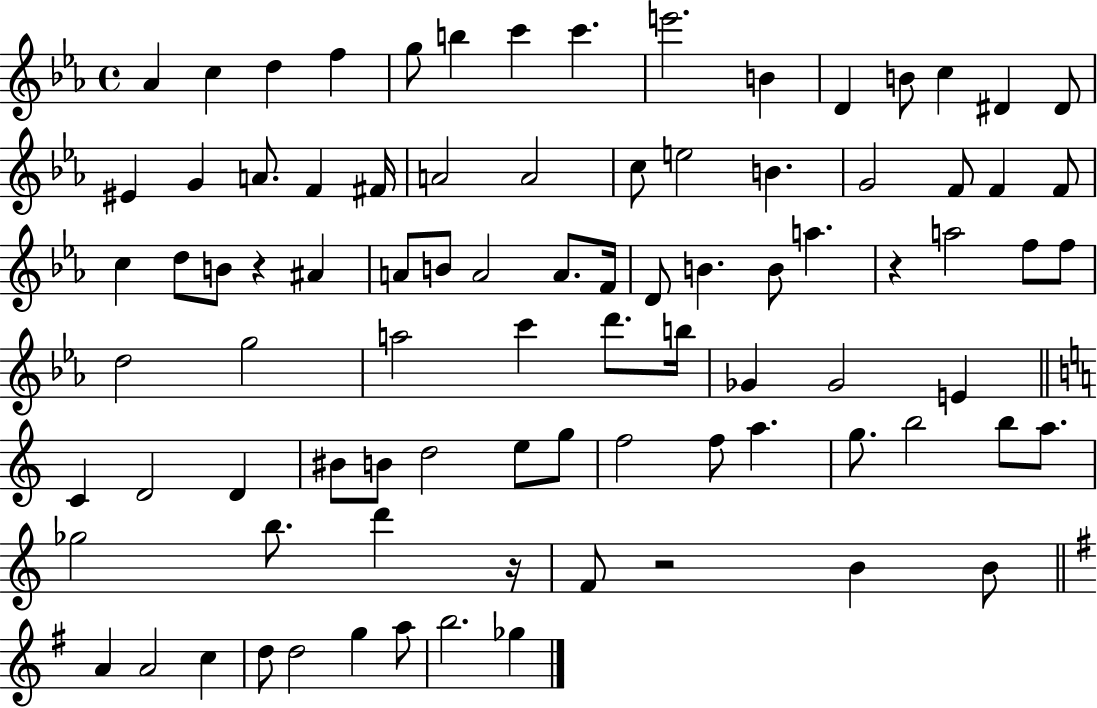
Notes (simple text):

Ab4/q C5/q D5/q F5/q G5/e B5/q C6/q C6/q. E6/h. B4/q D4/q B4/e C5/q D#4/q D#4/e E#4/q G4/q A4/e. F4/q F#4/s A4/h A4/h C5/e E5/h B4/q. G4/h F4/e F4/q F4/e C5/q D5/e B4/e R/q A#4/q A4/e B4/e A4/h A4/e. F4/s D4/e B4/q. B4/e A5/q. R/q A5/h F5/e F5/e D5/h G5/h A5/h C6/q D6/e. B5/s Gb4/q Gb4/h E4/q C4/q D4/h D4/q B#4/e B4/e D5/h E5/e G5/e F5/h F5/e A5/q. G5/e. B5/h B5/e A5/e. Gb5/h B5/e. D6/q R/s F4/e R/h B4/q B4/e A4/q A4/h C5/q D5/e D5/h G5/q A5/e B5/h. Gb5/q